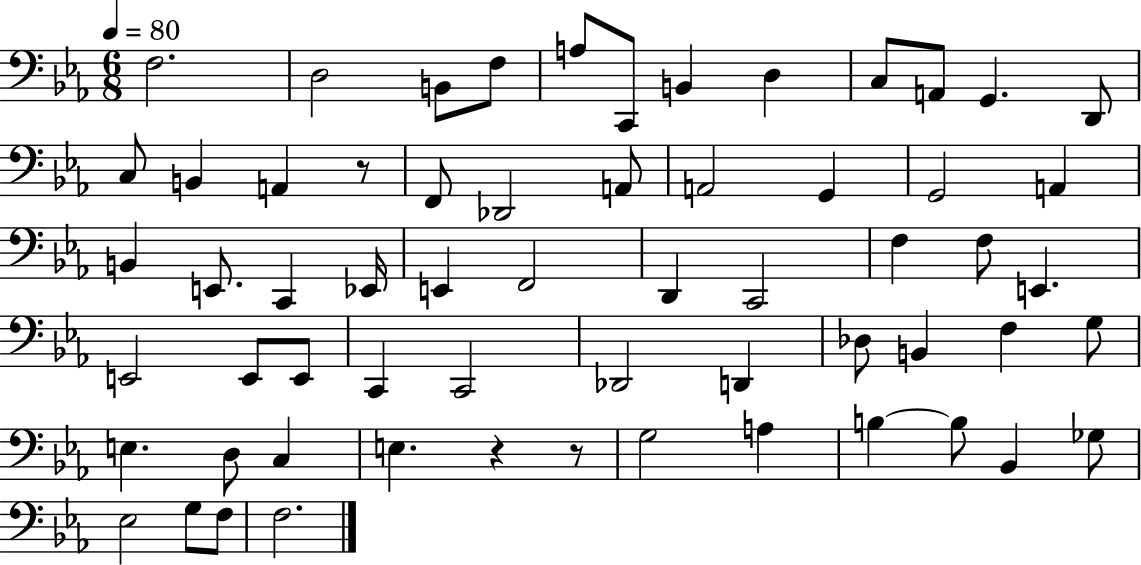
X:1
T:
M:6/8
L:1/8
Q:1/4=80
K:Eb clef=bass
F,6 | D,4 =B,, F, | =A, C,, =B,,2 D,2 | C, =A,, G,,3 D,, |
C, =B,,2 =A,,2 z | F,, _D,,4 =A,, | =A,,4 G,,2 | G,,4 =A,,2 |
=B,,2 =E,,3/2 C,,2 _E,,/2 | =E,,2 F,,4 | D,,2 C,,4 | F,2 F, =E,,3 |
=E,,4 =E,, =E,, | C,,2 C,,4 | _D,,4 =D,,2 | _D, =B,,2 F,2 G, |
=E,3 D, C,2 | =E,3 z2 z | G,4 =A,2 | =B,2- =B, _B,,2 _G, |
E,4 G, F, | F,6 |]